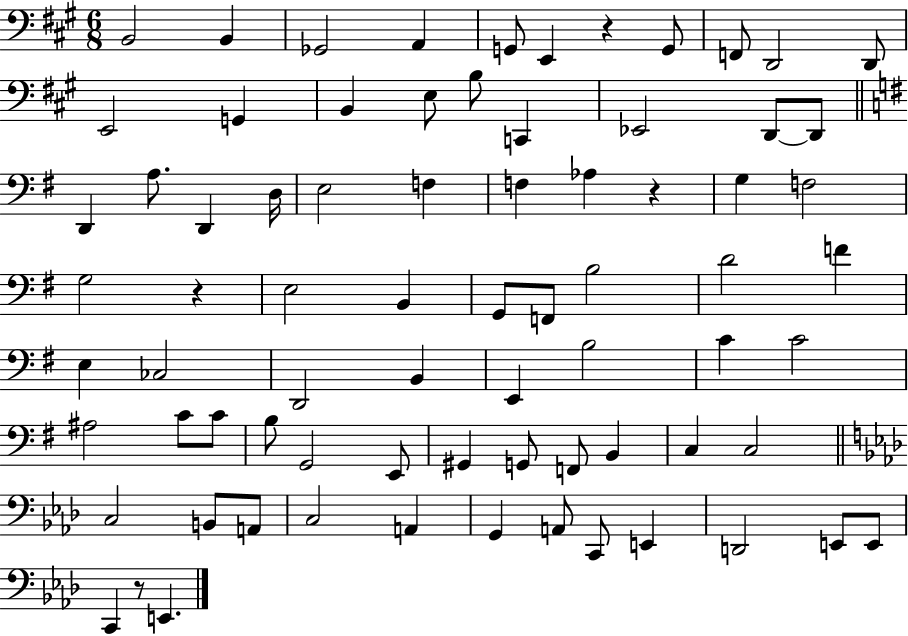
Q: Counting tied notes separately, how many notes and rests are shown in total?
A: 75